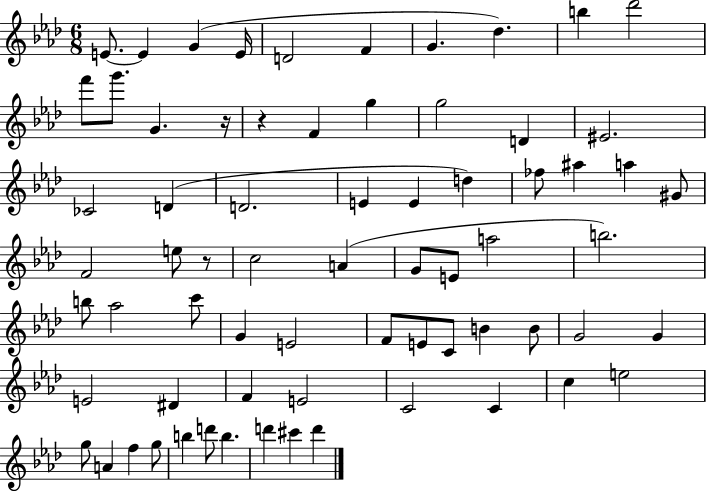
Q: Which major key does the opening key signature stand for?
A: Ab major